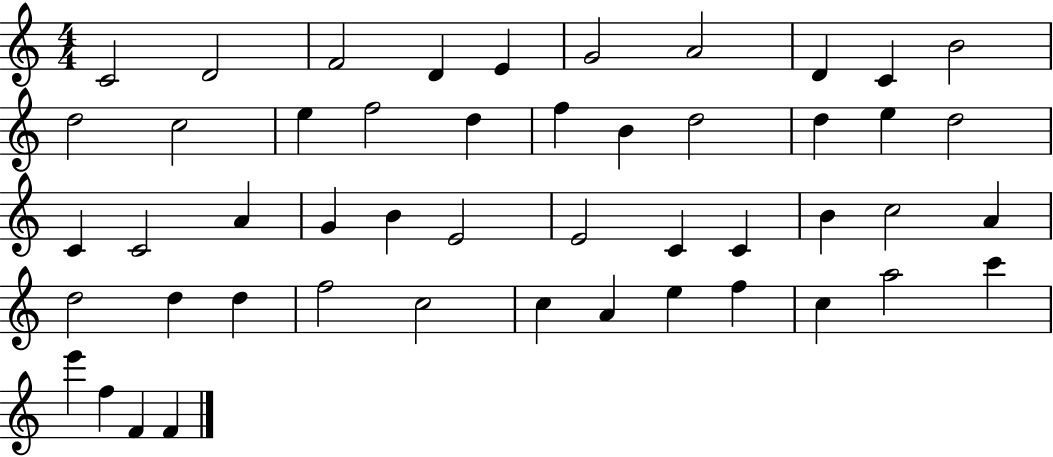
C4/h D4/h F4/h D4/q E4/q G4/h A4/h D4/q C4/q B4/h D5/h C5/h E5/q F5/h D5/q F5/q B4/q D5/h D5/q E5/q D5/h C4/q C4/h A4/q G4/q B4/q E4/h E4/h C4/q C4/q B4/q C5/h A4/q D5/h D5/q D5/q F5/h C5/h C5/q A4/q E5/q F5/q C5/q A5/h C6/q E6/q F5/q F4/q F4/q